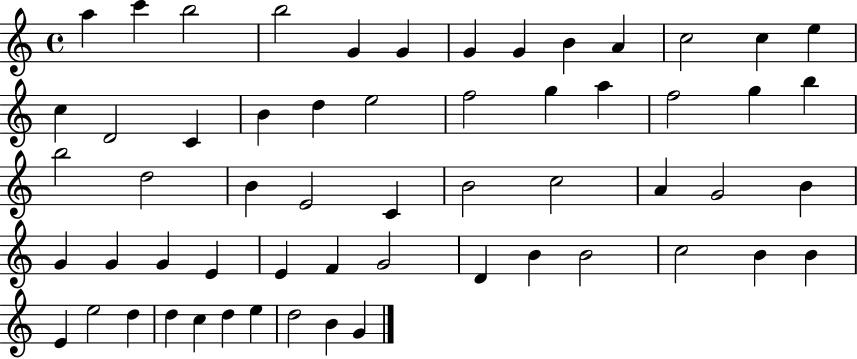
X:1
T:
M:C
L:1/8
K:C
a2 c'2 b4 | b4 G2 G2 | G2 G2 B2 A2 | c4 c2 e2 |
c2 D4 C2 | B2 d2 e4 | f4 g2 a2 | f4 g2 b2 |
b4 d4 | B2 E4 C2 | B4 c4 | A2 G4 B2 |
G2 G2 G2 E2 | E2 F2 G4 | D2 B2 B4 | c4 B2 B2 |
E2 e4 d2 | d2 c2 d2 e2 | d4 B2 G2 |]